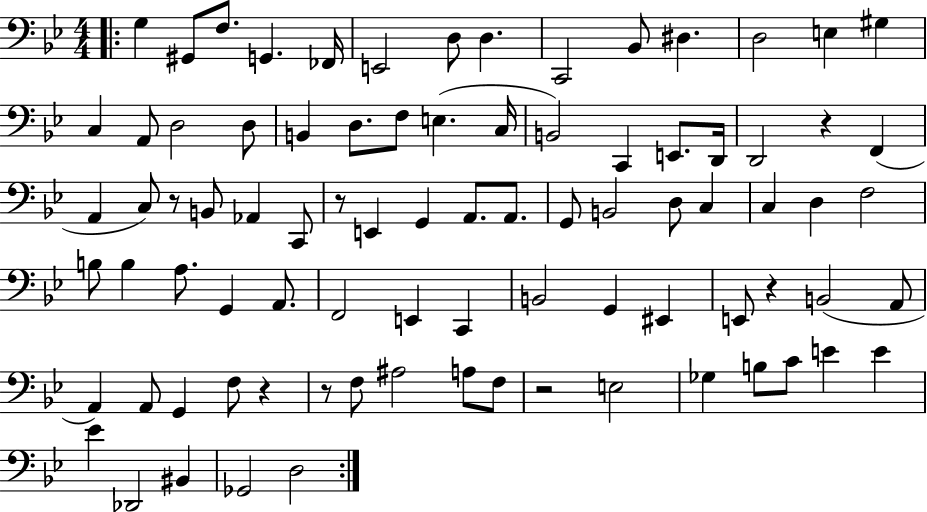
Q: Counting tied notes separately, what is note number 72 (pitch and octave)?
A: E4